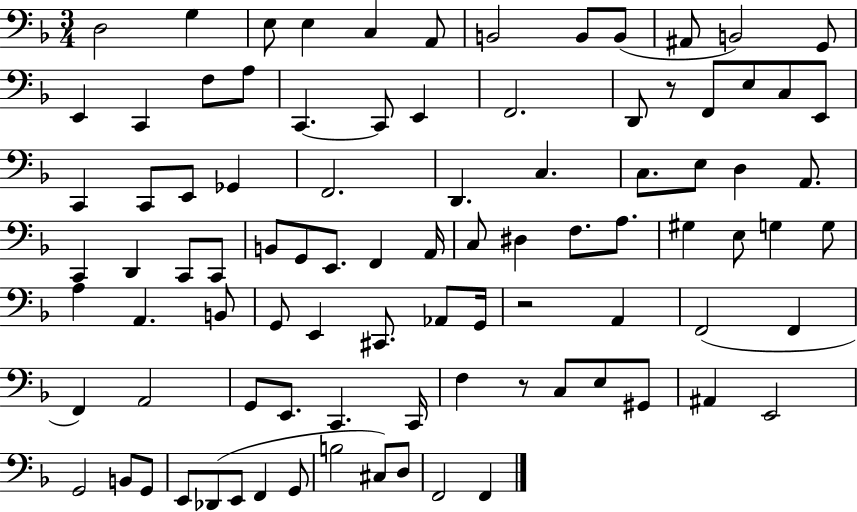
{
  \clef bass
  \numericTimeSignature
  \time 3/4
  \key f \major
  d2 g4 | e8 e4 c4 a,8 | b,2 b,8 b,8( | ais,8 b,2) g,8 | \break e,4 c,4 f8 a8 | c,4.~ c,8 e,4 | f,2. | d,8 r8 f,8 e8 c8 e,8 | \break c,4 c,8 e,8 ges,4 | f,2. | d,4. c4. | c8. e8 d4 a,8. | \break c,4 d,4 c,8 c,8 | b,8 g,8 e,8. f,4 a,16 | c8 dis4 f8. a8. | gis4 e8 g4 g8 | \break a4 a,4. b,8 | g,8 e,4 cis,8. aes,8 g,16 | r2 a,4 | f,2( f,4 | \break f,4) a,2 | g,8 e,8. c,4. c,16 | f4 r8 c8 e8 gis,8 | ais,4 e,2 | \break g,2 b,8 g,8 | e,8 des,8( e,8 f,4 g,8 | b2 cis8) d8 | f,2 f,4 | \break \bar "|."
}